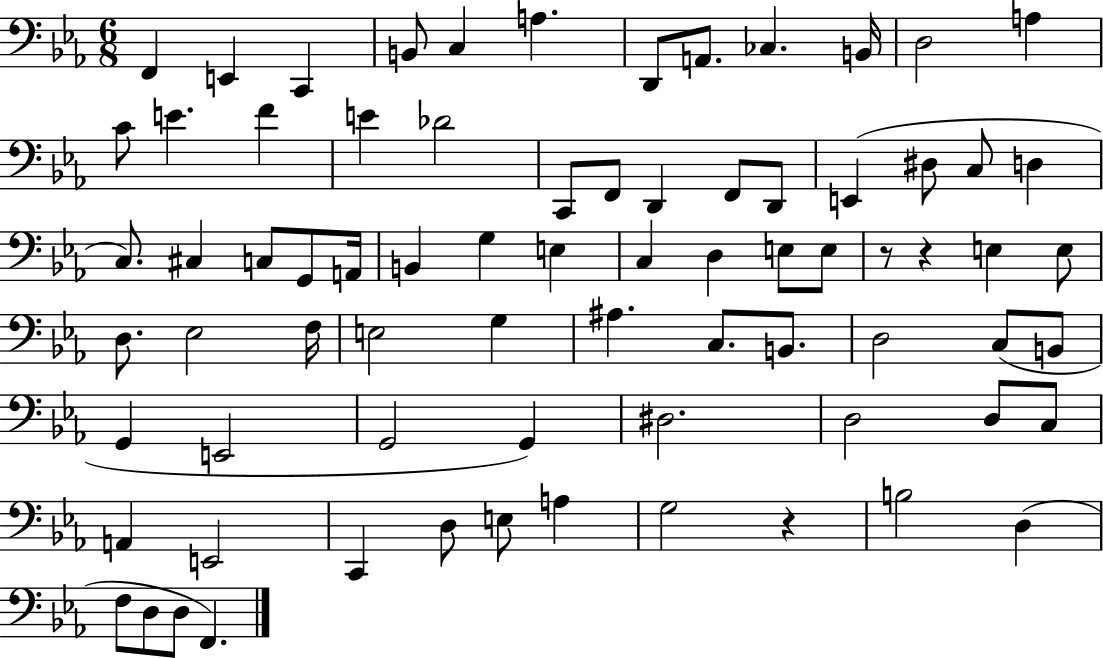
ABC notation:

X:1
T:
M:6/8
L:1/8
K:Eb clef=bass
F,,2 =E,,2 C,,2 | =B,, C,2 =A,3 | D,, =A,,3/2 _C,3 =B,,/2 | D,4 =A,2 |
C =E3 F2 | =E2 _D4 | C,, F,, D,,2 F,, D,, | (=E,,2 ^D, C, =D,2 |
C,3/2) ^C,2 =C, G,, =A,,/2 | =B,,2 G,2 =E,2 | C,2 D,2 =E, =E, | z z2 =E,2 =E, |
D,3/2 E,4 F,/2 | =E,4 G,2 | ^A,3 C,3/2 =B,,3/2 | D,4 (C, =B,, |
G,,2 =E,,4 | G,,4 G,,2) | ^D,6 | D,4 D, C, |
=A,,2 =E,,4 | C,,2 D, =E, =A,2 | G,4 z2 | =B,4 (D,2 |
F, D, D, F,,3) |]